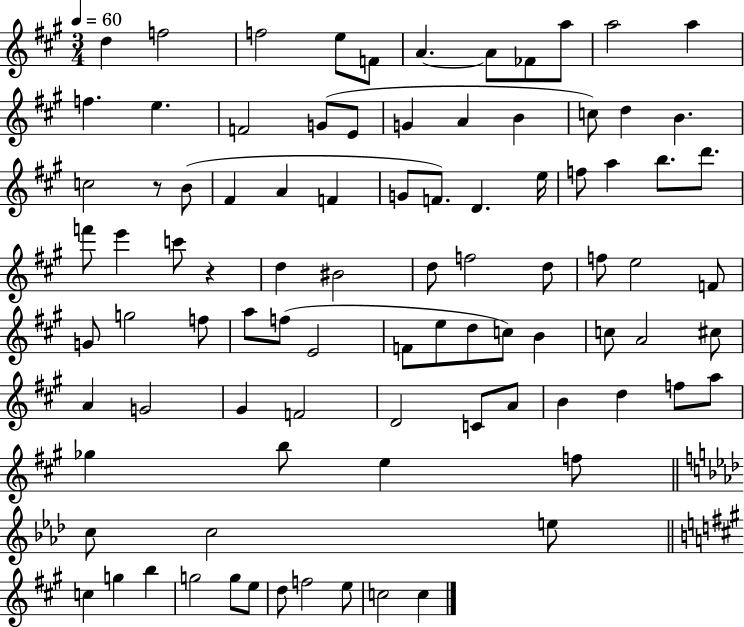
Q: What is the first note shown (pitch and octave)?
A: D5